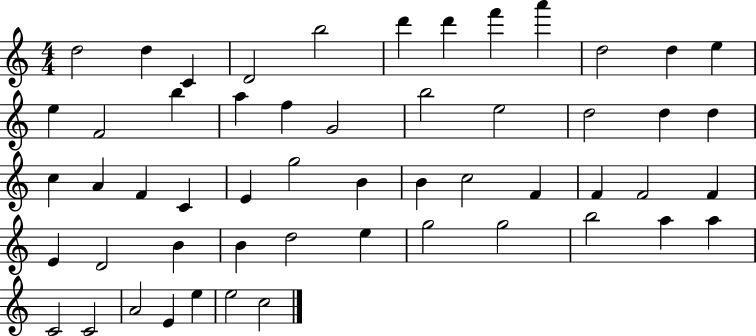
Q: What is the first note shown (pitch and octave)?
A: D5